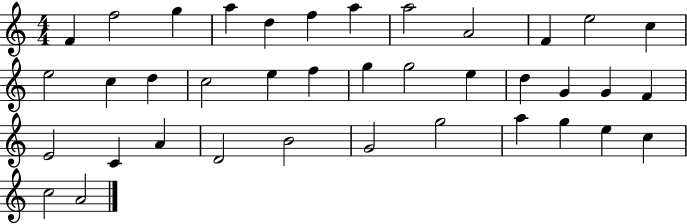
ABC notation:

X:1
T:
M:4/4
L:1/8
K:C
F2 f4 g2 | a2 d2 f2 a2 | a4 A4 | F2 e4 c2 |
e4 c2 d2 | c4 e2 f2 | g2 g4 e2 | d2 G2 G2 F2 |
E4 C2 A2 | D4 B4 | G4 g4 | a2 g2 e2 c2 |
c4 A4 |]